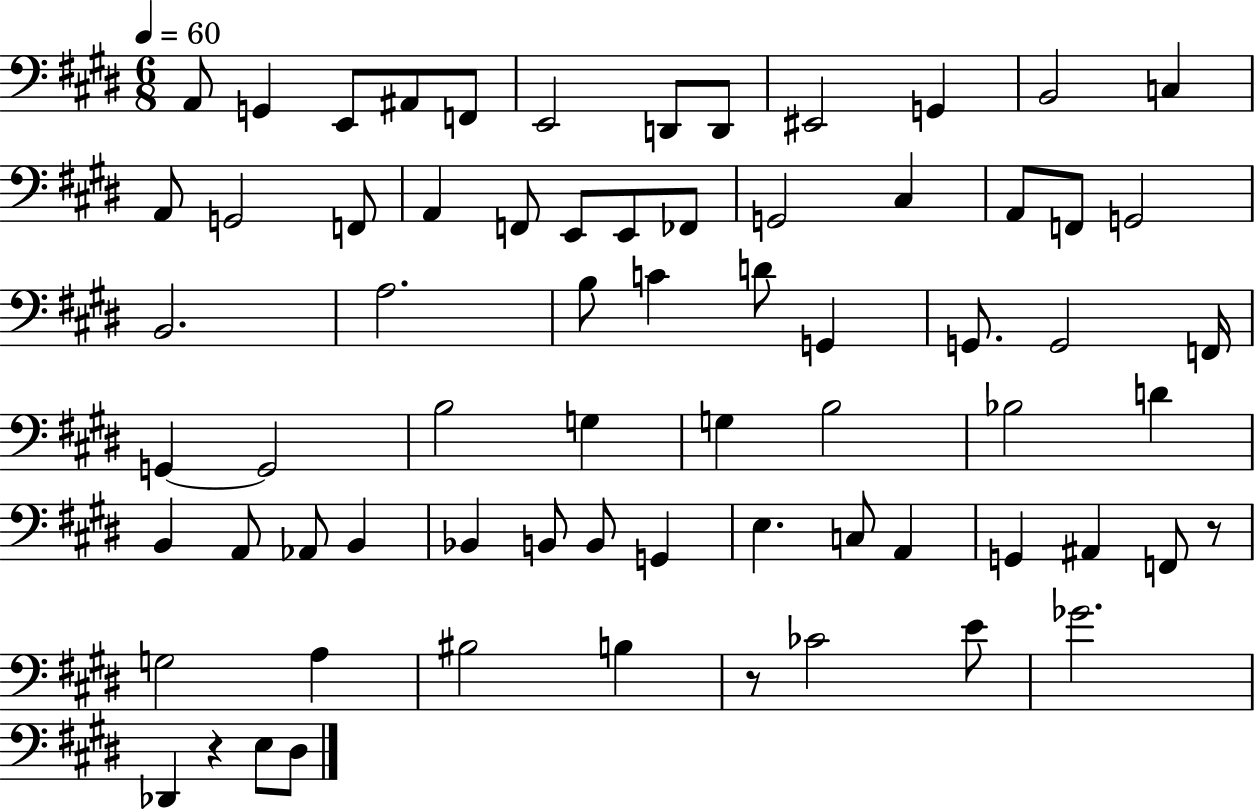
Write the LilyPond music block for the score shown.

{
  \clef bass
  \numericTimeSignature
  \time 6/8
  \key e \major
  \tempo 4 = 60
  a,8 g,4 e,8 ais,8 f,8 | e,2 d,8 d,8 | eis,2 g,4 | b,2 c4 | \break a,8 g,2 f,8 | a,4 f,8 e,8 e,8 fes,8 | g,2 cis4 | a,8 f,8 g,2 | \break b,2. | a2. | b8 c'4 d'8 g,4 | g,8. g,2 f,16 | \break g,4~ g,2 | b2 g4 | g4 b2 | bes2 d'4 | \break b,4 a,8 aes,8 b,4 | bes,4 b,8 b,8 g,4 | e4. c8 a,4 | g,4 ais,4 f,8 r8 | \break g2 a4 | bis2 b4 | r8 ces'2 e'8 | ges'2. | \break des,4 r4 e8 dis8 | \bar "|."
}